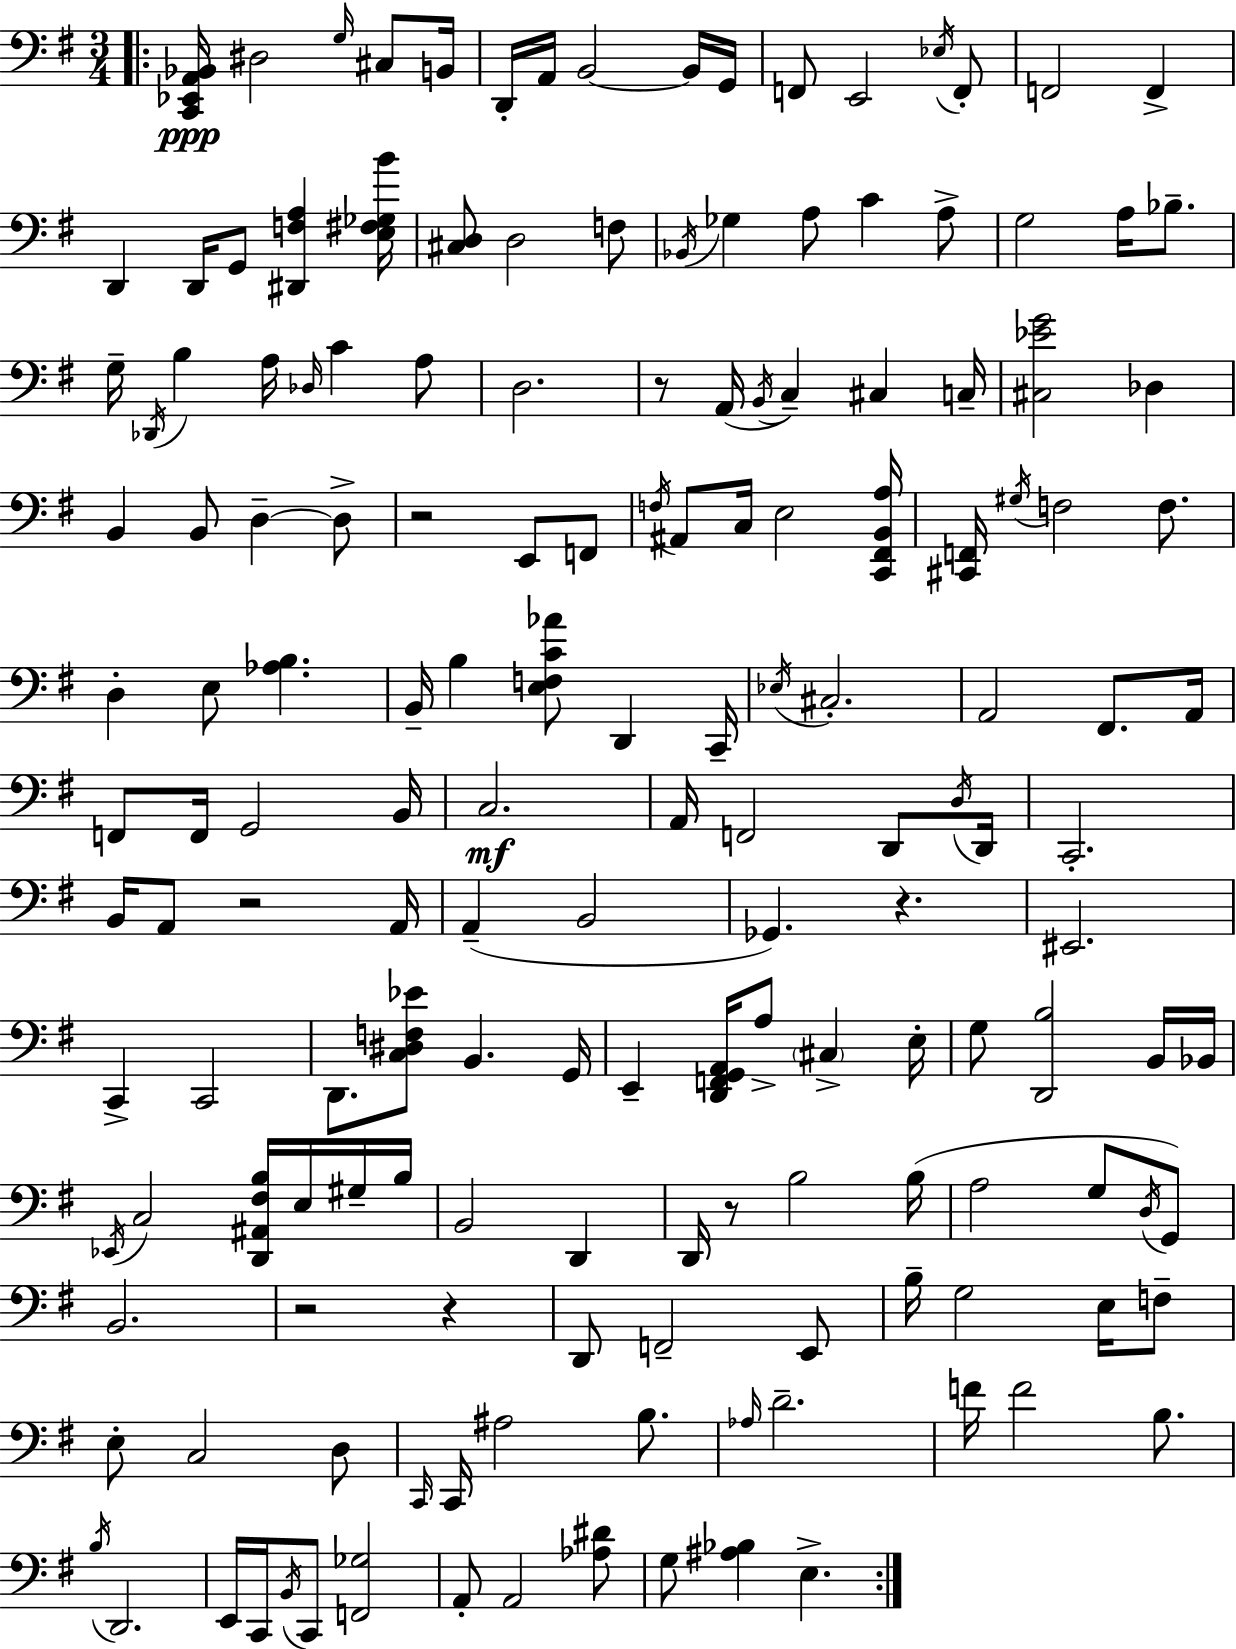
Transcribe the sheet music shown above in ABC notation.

X:1
T:
M:3/4
L:1/8
K:Em clef=bass
|: !ppp![C,,_E,,A,,_B,,]/2 ^D,4 {G,/2} ^C, =B,,/2 | .D,,/2 A,,/2 B,,4- B,,/2 G,,/2 | =F,, E,,4 {/_E,/2} .=F,, | =F,,4 !accent!=F,,2 |
D,,2 D,,/2 G,, [^D,,=F,A,]2 [E,^F,_G,B]/2 | [^C,D,] D,4 =F, | {/_B,,/2} _G,2 A, C2 !accent!A, | G,4 A,/2 !tenuto!_B,3/2 |
!tenuto!G,/2 {/_D,,/2} B,2 A,/2 {_D,/2} C2 A, | D,6 | z (A,,/2 {/B,,/2} !tenuto!C,2) ^C,2 !tenuto!=C,/2 | [^C,_EG]4 _D,2 |
B,,2 B,, !tenuto!D,2- !accent!D, | z4 E,, =F,, | {/=F,/2} ^A,, C,/2 E,4 [C,,^F,,B,,=A,]/2 | [^C,,=F,,]/2 {/^G,/2} =F,4 =F,3/2 |
.D,2 E, [_A,B,]3 | !tenuto!B,,/2 B,2 [E,=F,C_A] D,,2 !tenuto!C,,/2 | {/_E,/2} .^C,6 | A,,4 F,,3/2 A,,/2 |
=F,, =F,,/2 G,,4 B,,/2 | !mf!C,6 | A,,/2 =F,,4 D,, {/D,/2} D,,/2 | .C,,6 |
B,,/2 A,, z4 A,,/2 | (!tenuto!A,,2 B,,4 | _G,,3) z3 | ^E,,6 |
!accent!C,,2 C,,4 | D,,3/2 [C,^D,=F,_E] B,,3 G,,/2 | !tenuto!E,,2 [D,,=F,,G,,A,,]/2 !accent!A, !accent!^C,2 .E,/2 | G, [D,,B,]4 B,,/2 _B,,/2 |
{/_E,,/2} C,4 [D,,^A,,F,B,]/2 =E,/2 !tenuto!^G,/2 B,/2 | B,,4 D,,2 | D,,/2 z B,4 (B,/2 | A,4 G, {/D,/2} G,,) |
B,,6 | z4 z2 | D,, !tenuto!=F,,4 E,, | !tenuto!B,/2 G,4 E,/2 !tenuto!=F, |
.E, C,4 D, | {C,,/2} C,,/2 ^A,4 B,3/2 | {_A,/2} !tenuto!D6 | =F/2 =F4 B,3/2 |
{/B,/2} D,,6 | E,,/2 C,,/2 {/B,,/2} C,, [=F,,_G,]4 | .A,, A,,4 [_A,^D] | G, [^A,_B,]2 !accent!E,3 :|